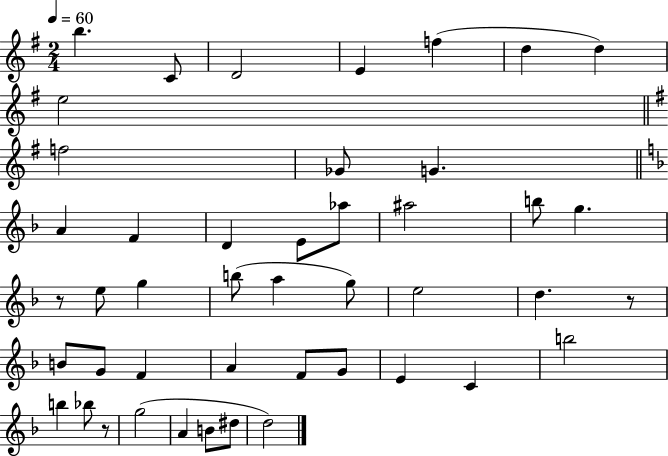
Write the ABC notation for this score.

X:1
T:
M:2/4
L:1/8
Q:1/4=60
K:G
b3 C | D4 | E2 (=f2 | d2 d2) |
e4 ||
K:G
=f4 | _G =G3 ||
K:Dm
A2 F2 | D2 E _a | ^a4 | =b g3 |
z e g2 | (=b a2 g) | e4 | d3 z |
=B G F2 | A2 F G | E2 C2 | =b4 |
=b2 _b z | (g4 | A2 =B ^d | d4) |]